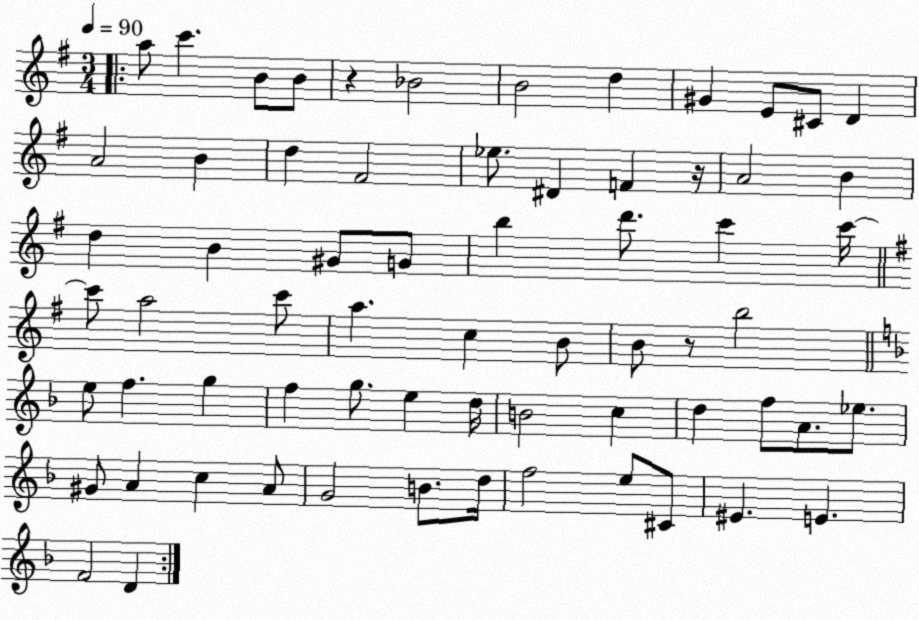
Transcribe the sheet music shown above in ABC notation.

X:1
T:
M:3/4
L:1/8
Q:1/4=90
K:G
|: a c'3 B B | z2 _B4 | B4 d2 | ^G2 E ^C D2 |
A4 B2 | d2 F4 | _e3/2 ^D2 =F2 z/2 | A4 B2 |
d2 B2 ^G =G | b2 d'3/2 c'2 c'/2- ||
K:G
c' a4 c' | a3 c2 B | B z b4 ||
K:Dm
e f3 g2 | f2 g3/2 e2 d/2 | =B4 c2 | d2 f A3/2 _e3/2 |
^G A2 c2 A | G4 =B3/2 d/2 | f4 e ^C | ^E3 =E3 |
F4 D2 :|